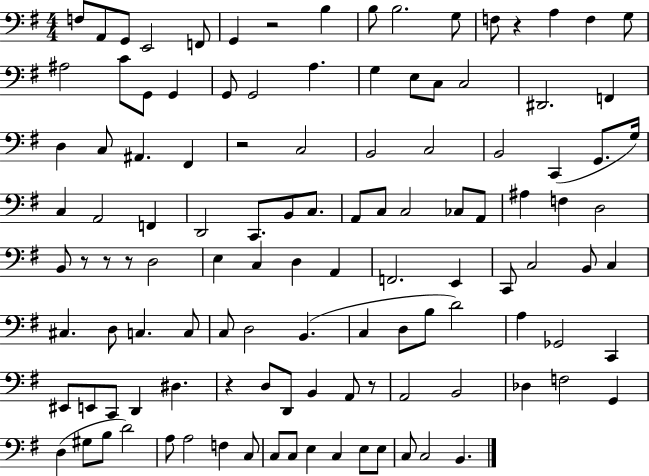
F3/e A2/e G2/e E2/h F2/e G2/q R/h B3/q B3/e B3/h. G3/e F3/e R/q A3/q F3/q G3/e A#3/h C4/e G2/e G2/q G2/e G2/h A3/q. G3/q E3/e C3/e C3/h D#2/h. F2/q D3/q C3/e A#2/q. F#2/q R/h C3/h B2/h C3/h B2/h C2/q G2/e. G3/s C3/q A2/h F2/q D2/h C2/e. B2/e C3/e. A2/e C3/e C3/h Cb3/e A2/e A#3/q F3/q D3/h B2/e R/e R/e R/e D3/h E3/q C3/q D3/q A2/q F2/h. E2/q C2/e C3/h B2/e C3/q C#3/q. D3/e C3/q. C3/e C3/e D3/h B2/q. C3/q D3/e B3/e D4/h A3/q Gb2/h C2/q E#2/e E2/e C2/e D2/q D#3/q. R/q D3/e D2/e B2/q A2/e R/e A2/h B2/h Db3/q F3/h G2/q D3/q G#3/e B3/e D4/h A3/e A3/h F3/q C3/e C3/e C3/e E3/q C3/q E3/e E3/e C3/e C3/h B2/q.